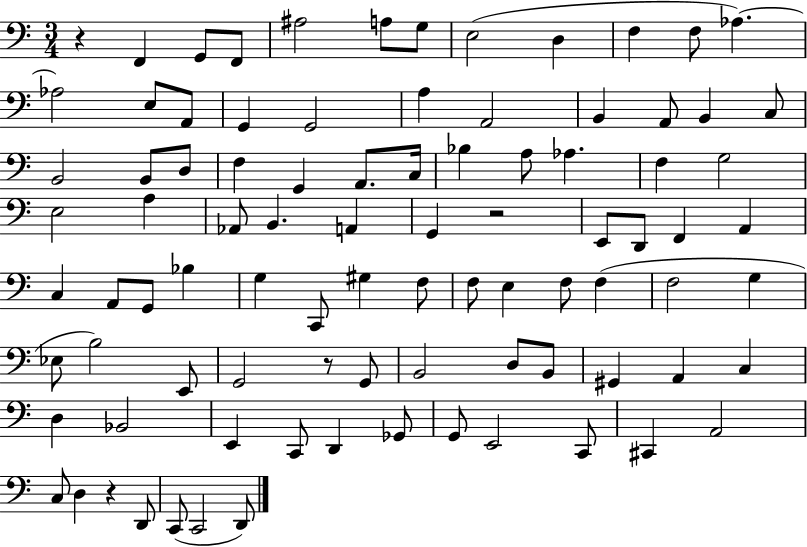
{
  \clef bass
  \numericTimeSignature
  \time 3/4
  \key c \major
  r4 f,4 g,8 f,8 | ais2 a8 g8 | e2( d4 | f4 f8 aes4.~) | \break aes2 e8 a,8 | g,4 g,2 | a4 a,2 | b,4 a,8 b,4 c8 | \break b,2 b,8 d8 | f4 g,4 a,8. c16 | bes4 a8 aes4. | f4 g2 | \break e2 a4 | aes,8 b,4. a,4 | g,4 r2 | e,8 d,8 f,4 a,4 | \break c4 a,8 g,8 bes4 | g4 c,8 gis4 f8 | f8 e4 f8 f4( | f2 g4 | \break ees8 b2) e,8 | g,2 r8 g,8 | b,2 d8 b,8 | gis,4 a,4 c4 | \break d4 bes,2 | e,4 c,8 d,4 ges,8 | g,8 e,2 c,8 | cis,4 a,2 | \break c8 d4 r4 d,8 | c,8( c,2 d,8) | \bar "|."
}